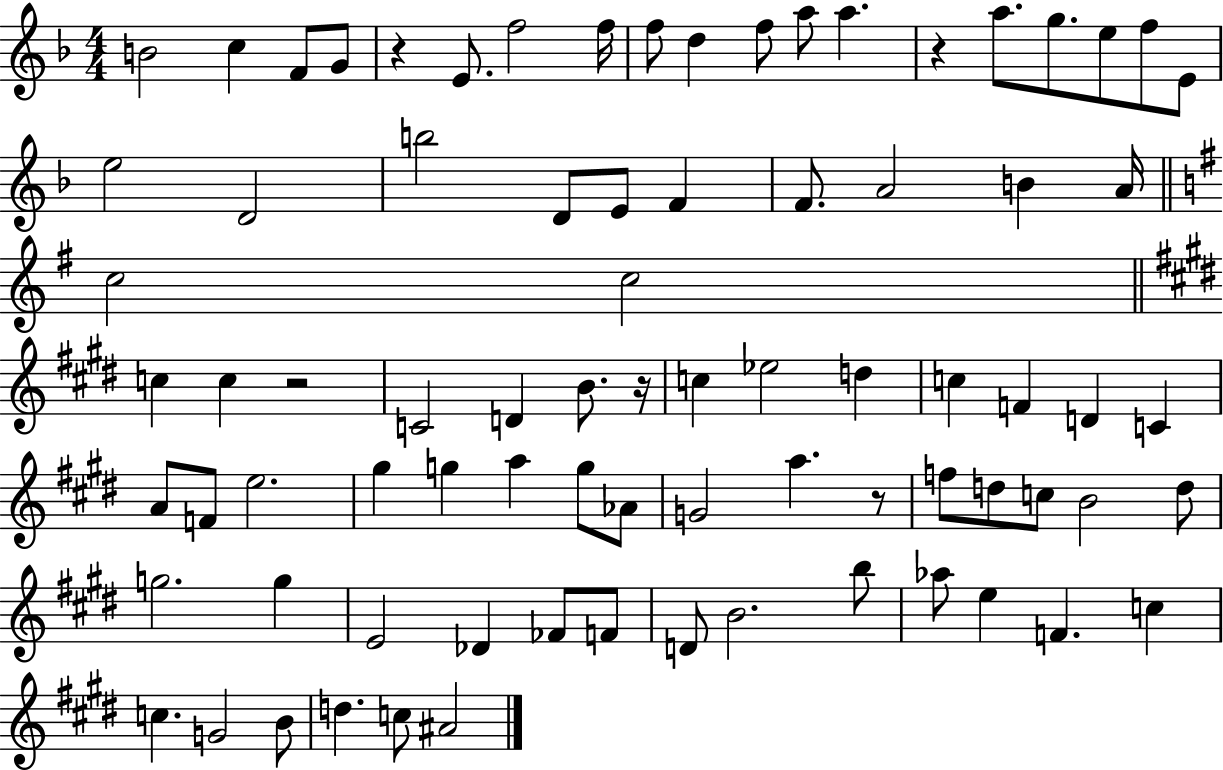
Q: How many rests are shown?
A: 5